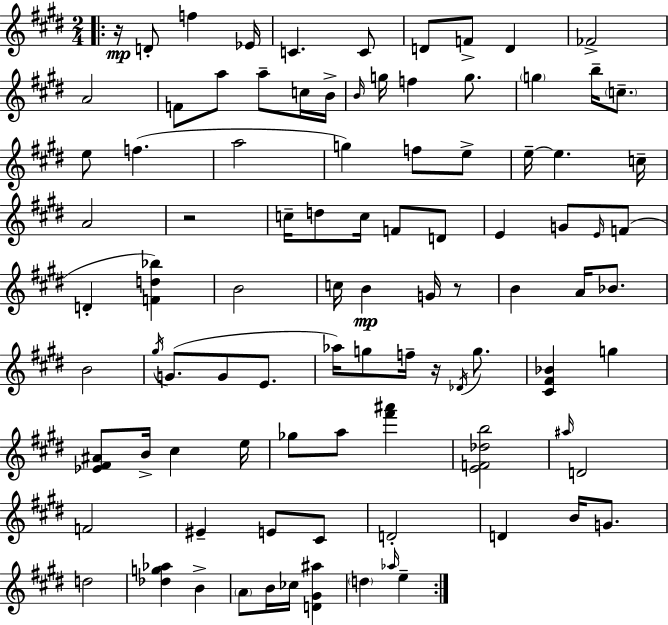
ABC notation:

X:1
T:
M:2/4
L:1/8
K:E
|: !mp!z/2 .=D =f2 _E/2 | =C3 =C | =D !accent!=F =D2 | !accent!_F4 |
A4 | =F a !tenuto!a =c/2 !accent!B/2 | {B/2} =g/2 =f2 =g3/2 | =g2 !tenuto!b/2 !tenuto!=c3/2 |
e (=f3 | a4 | =g2) =f !accent!e | !tenuto!e/2- e3 !tenuto!=c/2 |
A4 | z4 | !tenuto!=c/2 =d =c/2 =F =D | E2 =G {E/2} (=F |
.=D2 [=F=d_b]2) | B4 | =c/2 !mp!B2 =G/2 z | B2 A/2 _B3/2 |
B4 | {/g/2} (=G3/2 =G E3/2 | _a/2) =g !tenuto!=f/2 z/2 {/_D/2} =g3/2 | [CF_B]2 =g2 |
[_EF^A] !accent!B/2 c2 =e/2 | _g a [f'^a']2 | [E=F_db]4 | {^a/2} =D4 |
=F4 | !tenuto!^E2 =E C | .=D4 | =D2 B/2 =G3/2 |
=d4 | [_d=g_a]2 !accent!B2 | A B/2 _c/2 [=DG^a]2 | =d2 {_a/2} !tenuto!e2 :|